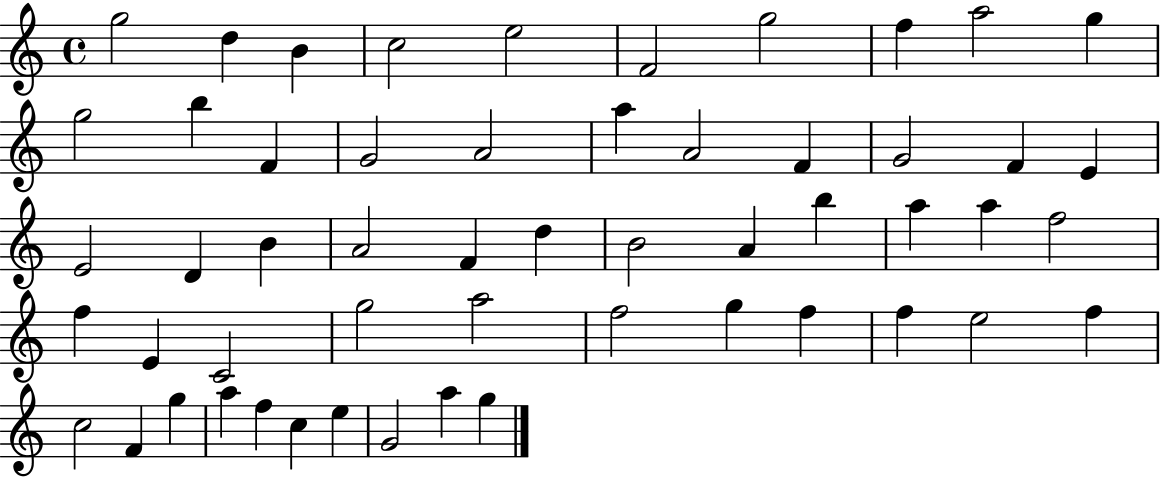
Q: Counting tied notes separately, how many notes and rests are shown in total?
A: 54